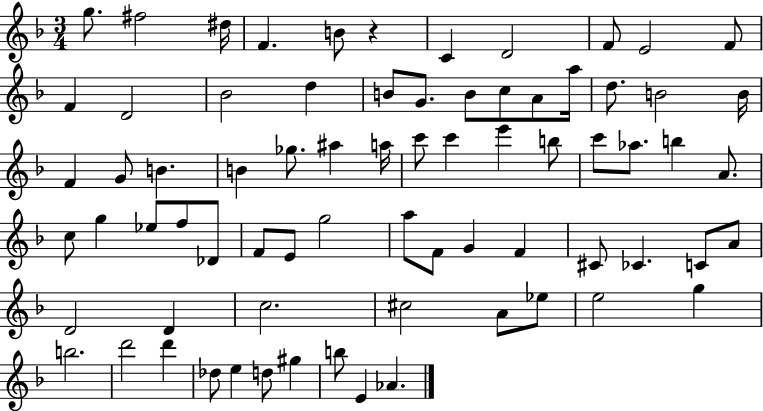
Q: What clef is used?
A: treble